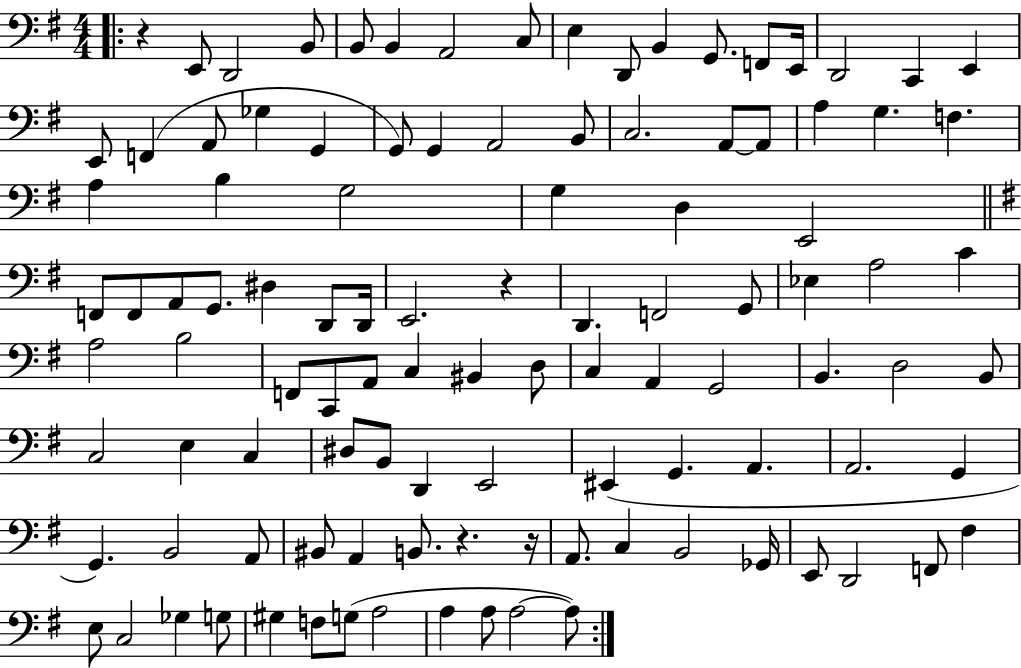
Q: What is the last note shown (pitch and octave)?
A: A3